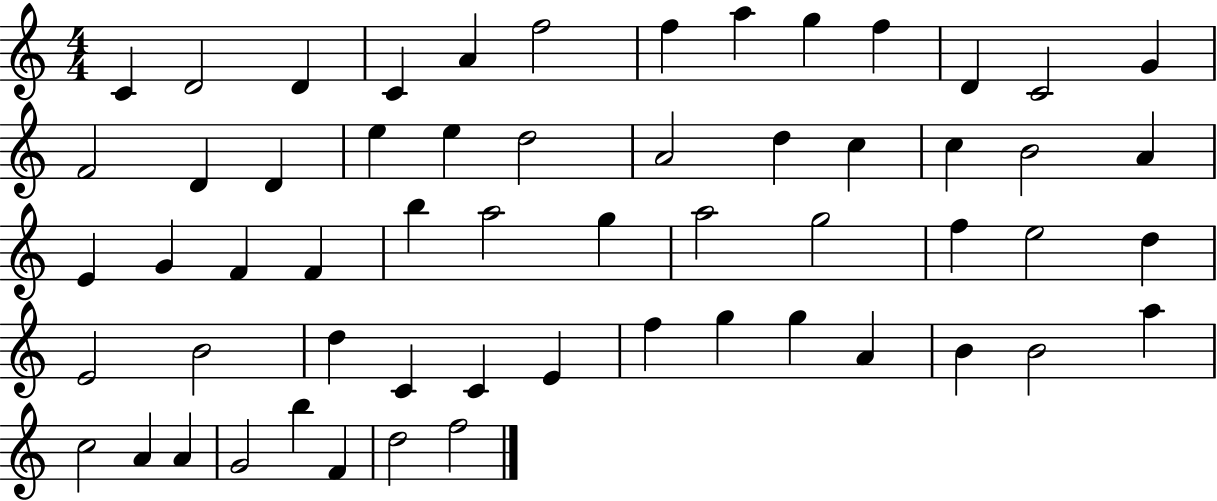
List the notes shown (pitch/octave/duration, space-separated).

C4/q D4/h D4/q C4/q A4/q F5/h F5/q A5/q G5/q F5/q D4/q C4/h G4/q F4/h D4/q D4/q E5/q E5/q D5/h A4/h D5/q C5/q C5/q B4/h A4/q E4/q G4/q F4/q F4/q B5/q A5/h G5/q A5/h G5/h F5/q E5/h D5/q E4/h B4/h D5/q C4/q C4/q E4/q F5/q G5/q G5/q A4/q B4/q B4/h A5/q C5/h A4/q A4/q G4/h B5/q F4/q D5/h F5/h